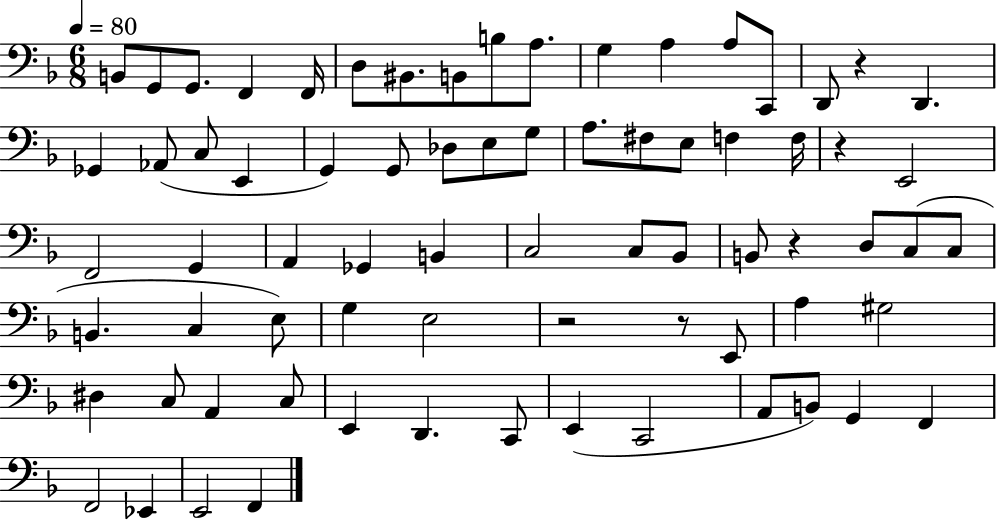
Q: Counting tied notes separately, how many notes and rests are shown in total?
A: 73